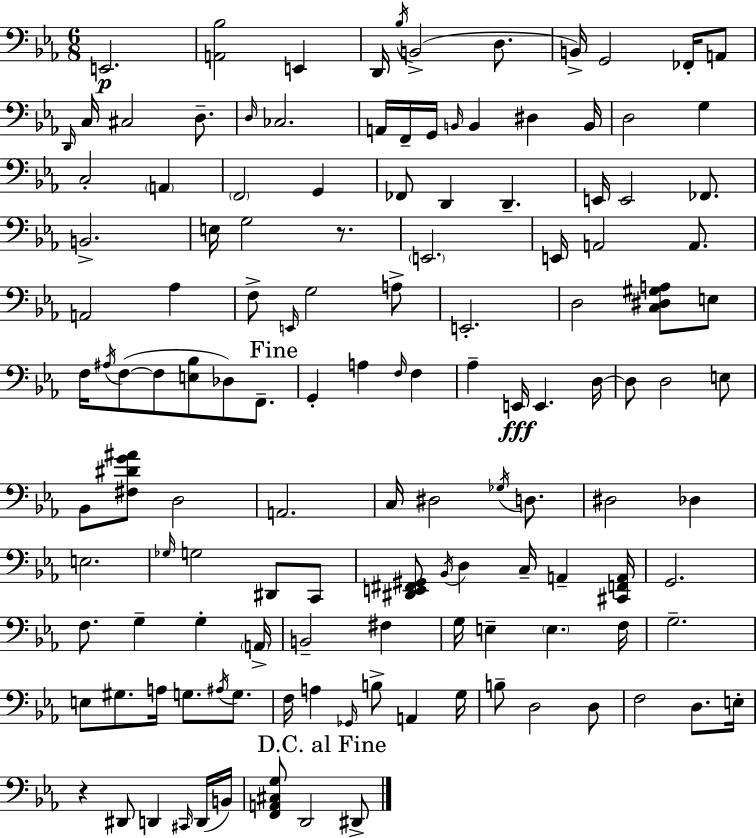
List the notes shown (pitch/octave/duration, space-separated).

E2/h. [A2,Bb3]/h E2/q D2/s {Bb3/s} B2/h D3/e. B2/s G2/h Fb2/s A2/e {D2/s} C3/s C#3/h D3/e. {D3/s} Cb3/h. A2/s F2/s G2/s {B2/s} B2/q D#3/q B2/s D3/h G3/q C3/h A2/q F2/h G2/q Fb2/e D2/q D2/q. E2/s E2/h Fb2/e. B2/h. E3/s G3/h R/e. E2/h. E2/s A2/h A2/e. A2/h Ab3/q F3/e {E2/s} G3/h A3/e E2/h. D3/h [C3,D#3,G#3,A3]/e E3/e F3/s {A#3/s} F3/e F3/e [E3,Bb3]/e Db3/e F2/e. G2/q A3/q {F3/s} F3/q Ab3/q E2/s E2/q. D3/s D3/e D3/h E3/e Bb2/e [F#3,D#4,G4,A#4]/e D3/h A2/h. C3/s D#3/h {Gb3/s} D3/e. D#3/h Db3/q E3/h. {Gb3/s} G3/h D#2/e C2/e [D#2,E2,F#2,G#2]/e {Bb2/s} D3/q C3/s A2/q [C#2,F2,A2]/s G2/h. F3/e. G3/q G3/q A2/s B2/h F#3/q G3/s E3/q E3/q. F3/s G3/h. E3/e G#3/e. A3/s G3/e. {A#3/s} G3/e. F3/s A3/q {Gb2/s} B3/e A2/q G3/s B3/e D3/h D3/e F3/h D3/e. E3/s R/q D#2/e D2/q {C#2/s} D2/s B2/s [F2,A2,C#3,G3]/e D2/h D#2/e